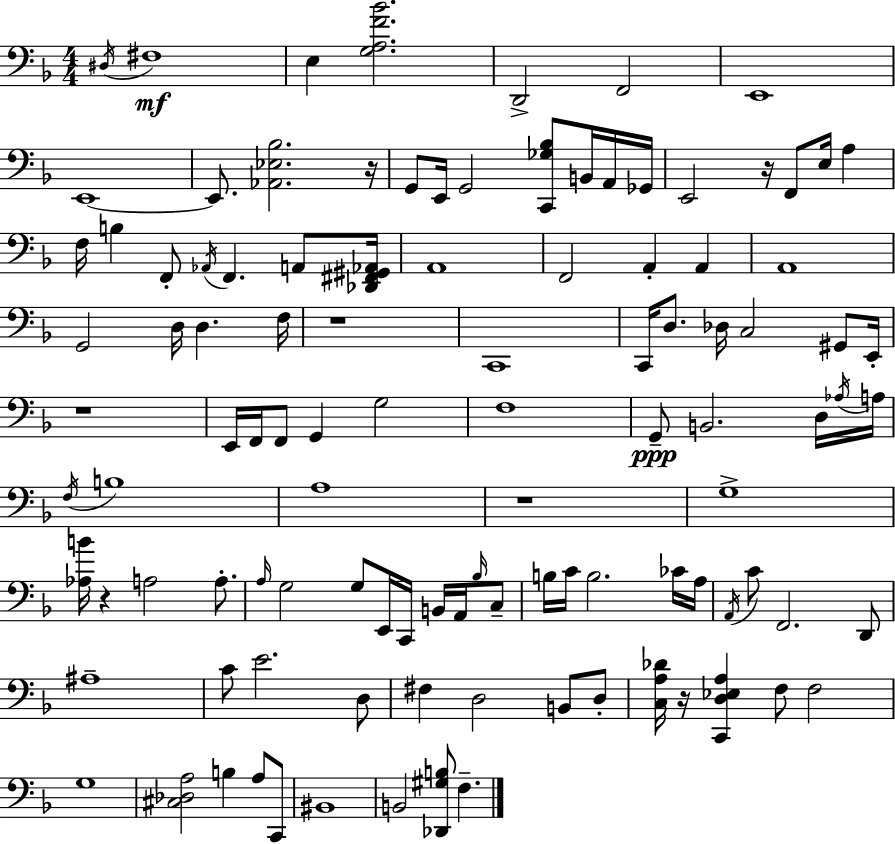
{D#3/s} F#3/w E3/q [G3,A3,F4,Bb4]/h. D2/h F2/h E2/w E2/w E2/e. [Ab2,Eb3,Bb3]/h. R/s G2/e E2/s G2/h [C2,Gb3,Bb3]/e B2/s A2/s Gb2/s E2/h R/s F2/e E3/s A3/q F3/s B3/q F2/e {Ab2/s} F2/q. A2/e [Db2,F#2,G#2,Ab2]/s A2/w F2/h A2/q A2/q A2/w G2/h D3/s D3/q. F3/s R/w C2/w C2/s D3/e. Db3/s C3/h G#2/e E2/s R/w E2/s F2/s F2/e G2/q G3/h F3/w G2/e B2/h. D3/s {Ab3/s} A3/s {F3/s} B3/w A3/w R/w G3/w [Ab3,B4]/s R/q A3/h A3/e. {A3/s} G3/h G3/e E2/s C2/s B2/s A2/s {Bb3/s} C3/e B3/s C4/s B3/h. Cb4/s A3/s {A2/s} C4/e F2/h. D2/e A#3/w C4/e E4/h. D3/e F#3/q D3/h B2/e D3/e [C3,A3,Db4]/s R/s [C2,D3,Eb3,A3]/q F3/e F3/h G3/w [C#3,Db3,A3]/h B3/q A3/e C2/e B#2/w B2/h [Db2,G#3,B3]/e F3/q.